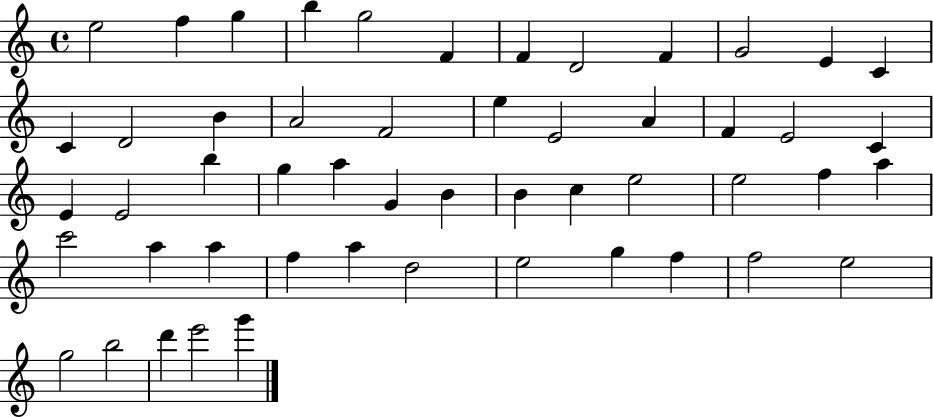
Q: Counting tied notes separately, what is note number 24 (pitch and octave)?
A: E4